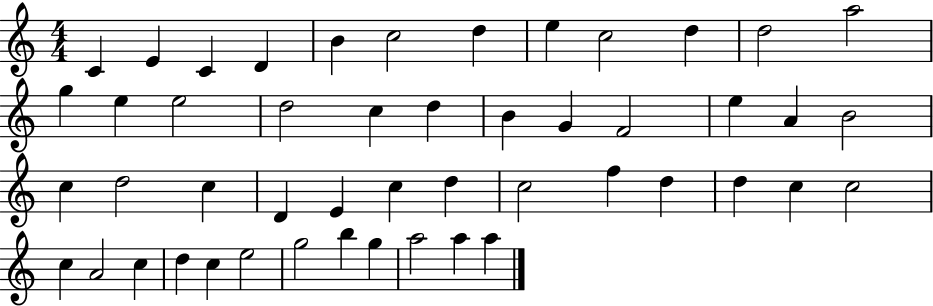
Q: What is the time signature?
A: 4/4